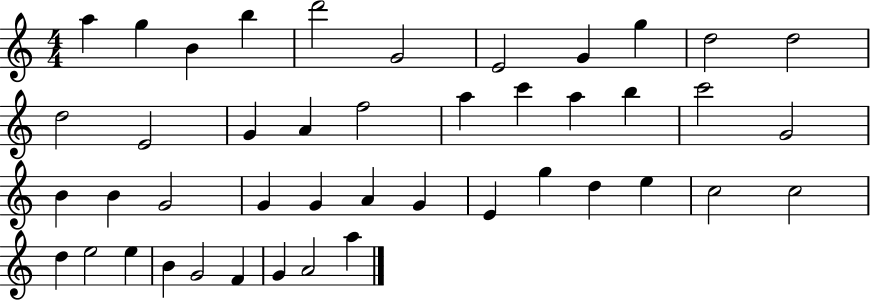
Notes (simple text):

A5/q G5/q B4/q B5/q D6/h G4/h E4/h G4/q G5/q D5/h D5/h D5/h E4/h G4/q A4/q F5/h A5/q C6/q A5/q B5/q C6/h G4/h B4/q B4/q G4/h G4/q G4/q A4/q G4/q E4/q G5/q D5/q E5/q C5/h C5/h D5/q E5/h E5/q B4/q G4/h F4/q G4/q A4/h A5/q